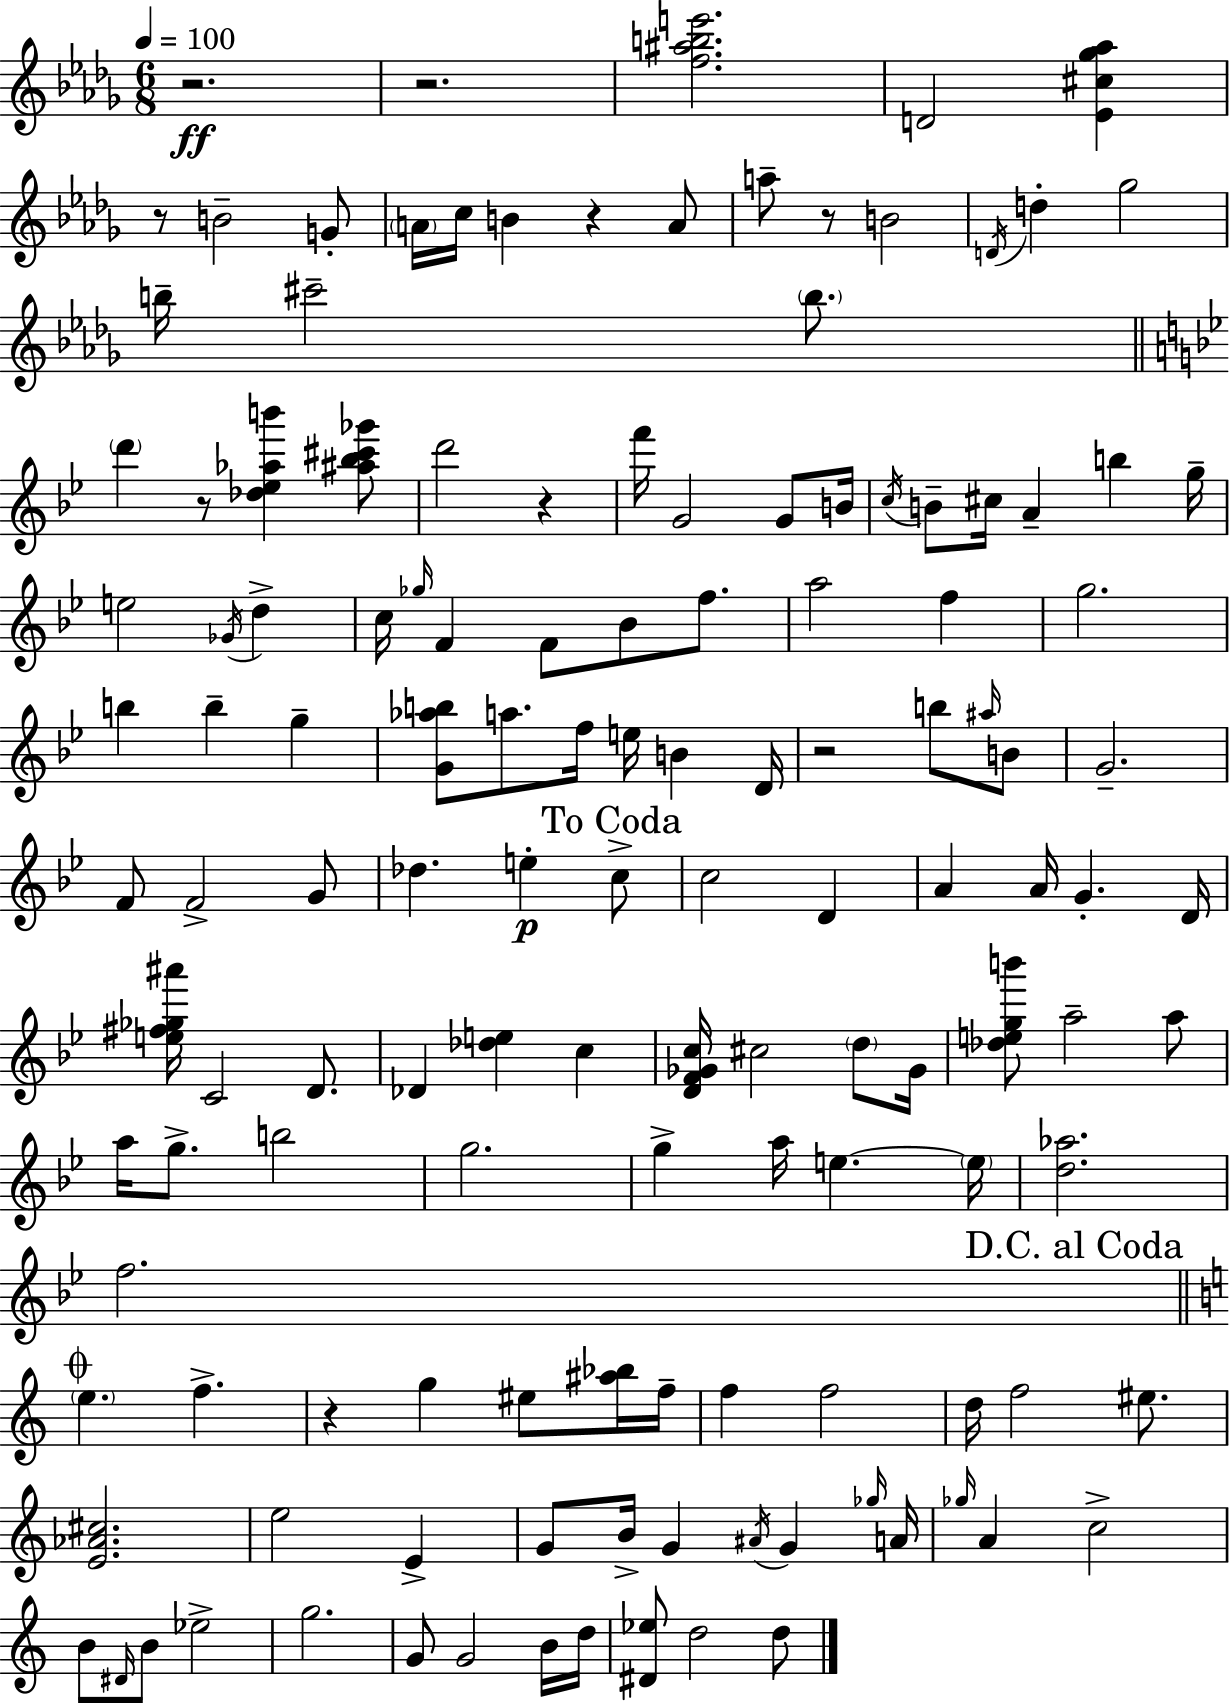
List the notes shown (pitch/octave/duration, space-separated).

R/h. R/h. [F5,A#5,B5,E6]/h. D4/h [Eb4,C#5,Gb5,Ab5]/q R/e B4/h G4/e A4/s C5/s B4/q R/q A4/e A5/e R/e B4/h {D4/s} D5/q Gb5/h B5/s C#6/h B5/e. D6/q R/e [Db5,Eb5,Ab5,B6]/q [A#5,Bb5,C#6,Gb6]/e D6/h R/q F6/s G4/h G4/e B4/s {C5/s} B4/e C#5/s A4/q B5/q G5/s E5/h {Gb4/s} D5/q C5/s {Gb5/s} F4/q F4/e Bb4/e F5/e. A5/h F5/q G5/h. B5/q B5/q G5/q [G4,Ab5,B5]/e A5/e. F5/s E5/s B4/q D4/s R/h B5/e {A#5/s} B4/e G4/h. F4/e F4/h G4/e Db5/q. E5/q C5/e C5/h D4/q A4/q A4/s G4/q. D4/s [E5,F#5,Gb5,A#6]/s C4/h D4/e. Db4/q [Db5,E5]/q C5/q [D4,F4,Gb4,C5]/s C#5/h D5/e Gb4/s [Db5,E5,G5,B6]/e A5/h A5/e A5/s G5/e. B5/h G5/h. G5/q A5/s E5/q. E5/s [D5,Ab5]/h. F5/h. E5/q. F5/q. R/q G5/q E#5/e [A#5,Bb5]/s F5/s F5/q F5/h D5/s F5/h E#5/e. [E4,Ab4,C#5]/h. E5/h E4/q G4/e B4/s G4/q {A#4/s} G4/q {Gb5/s} A4/s {Gb5/s} A4/q C5/h B4/e {D#4/s} B4/e Eb5/h G5/h. G4/e G4/h B4/s D5/s [D#4,Eb5]/e D5/h D5/e